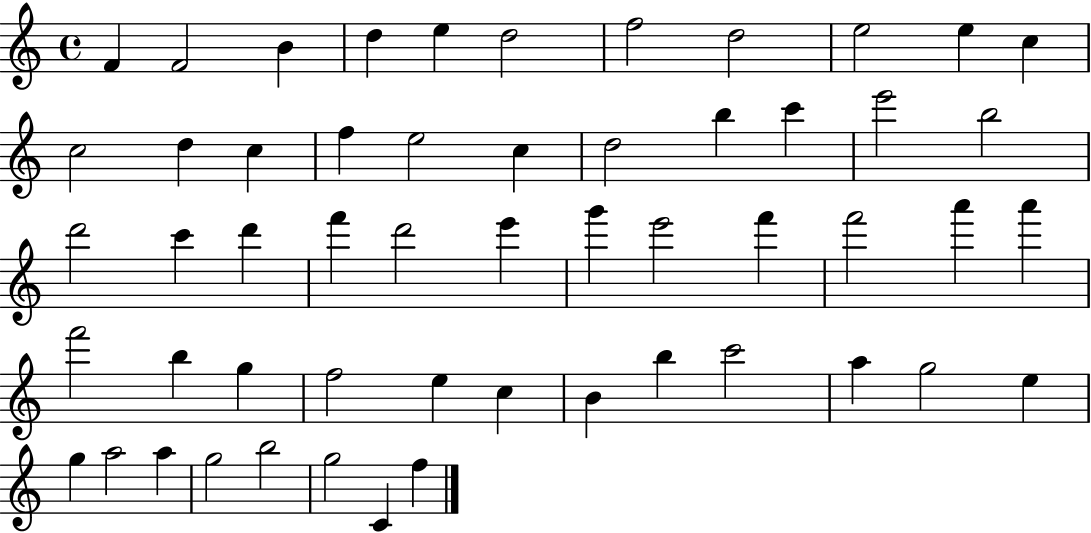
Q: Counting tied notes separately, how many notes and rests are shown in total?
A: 54